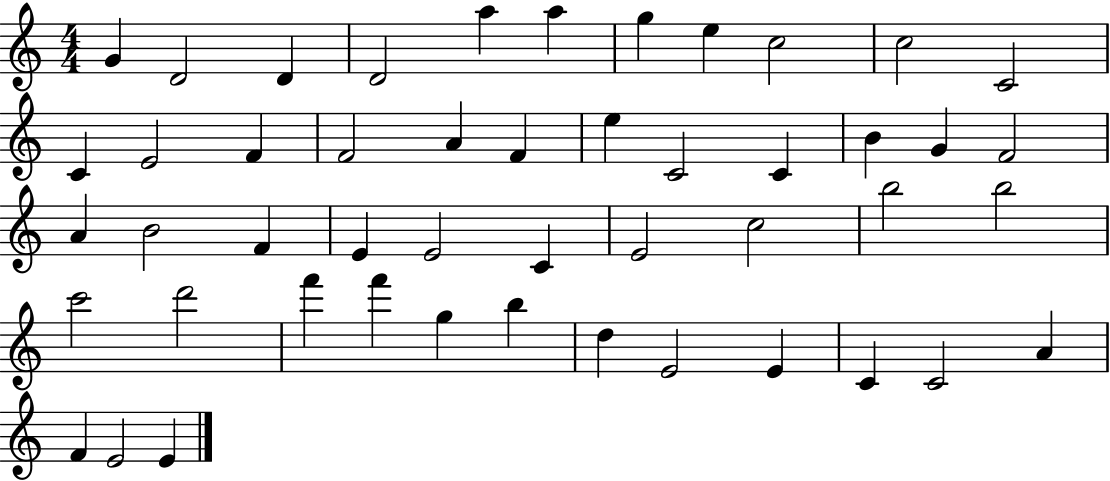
X:1
T:
M:4/4
L:1/8
K:C
G2 D4 D2 | D4 a2 a2 | g2 e2 c4 | c4 C4 |
C2 E4 F2 | F4 A2 F2 | e2 C4 C2 | B2 G2 F4 |
A2 B4 F2 | E2 E4 C2 | E4 c4 | b4 b4 |
c'4 d'4 | f'2 f'2 g2 b2 | d2 E4 E2 | C2 C4 A2 |
F2 E4 E2 |]